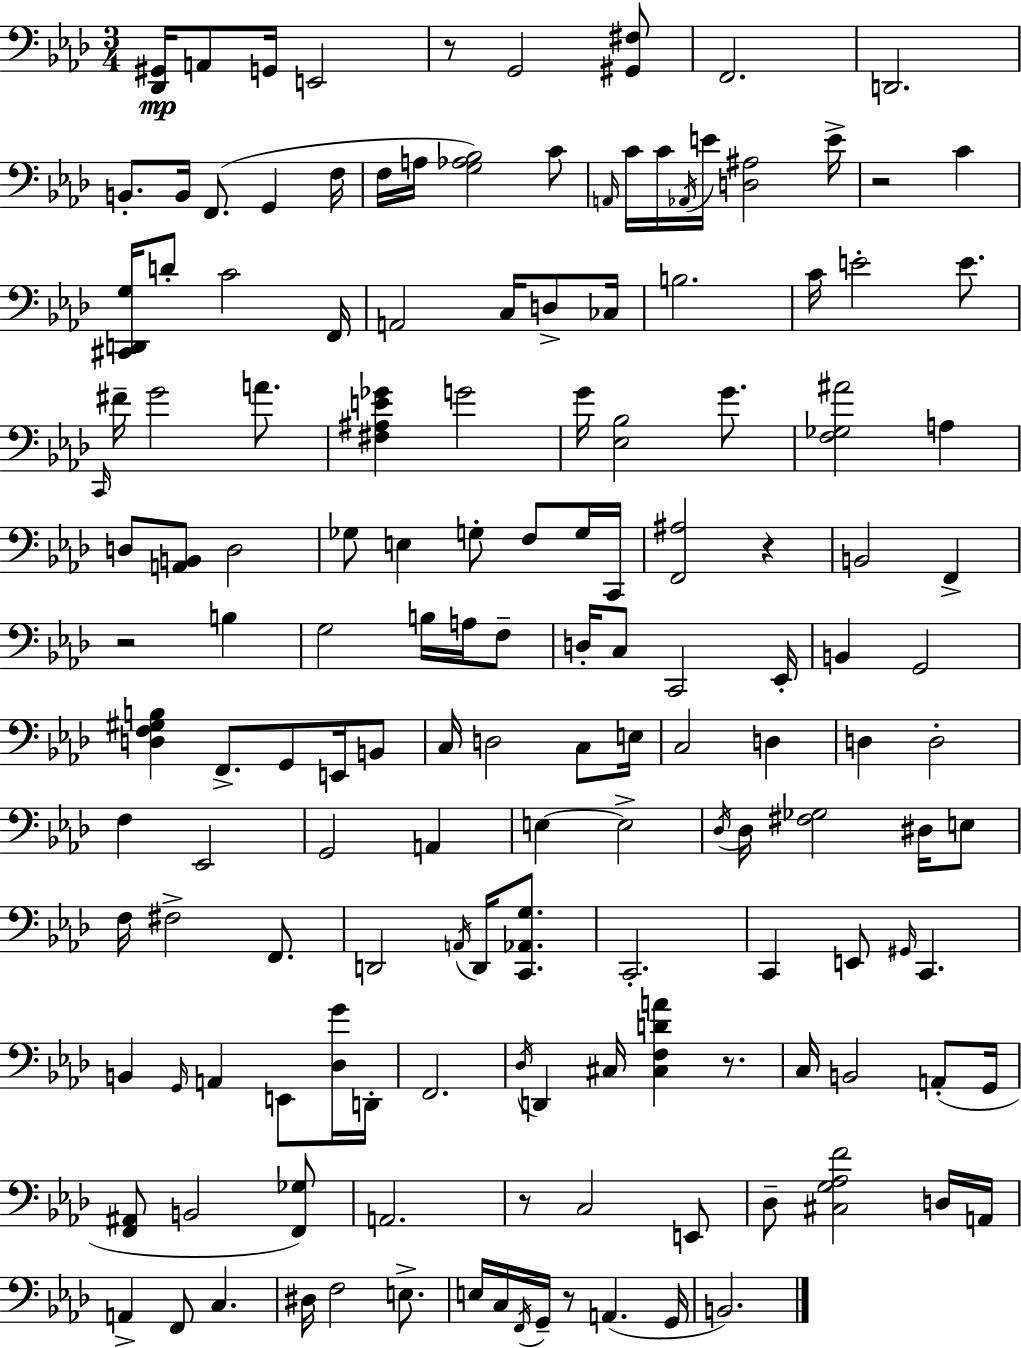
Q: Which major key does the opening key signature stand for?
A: Ab major